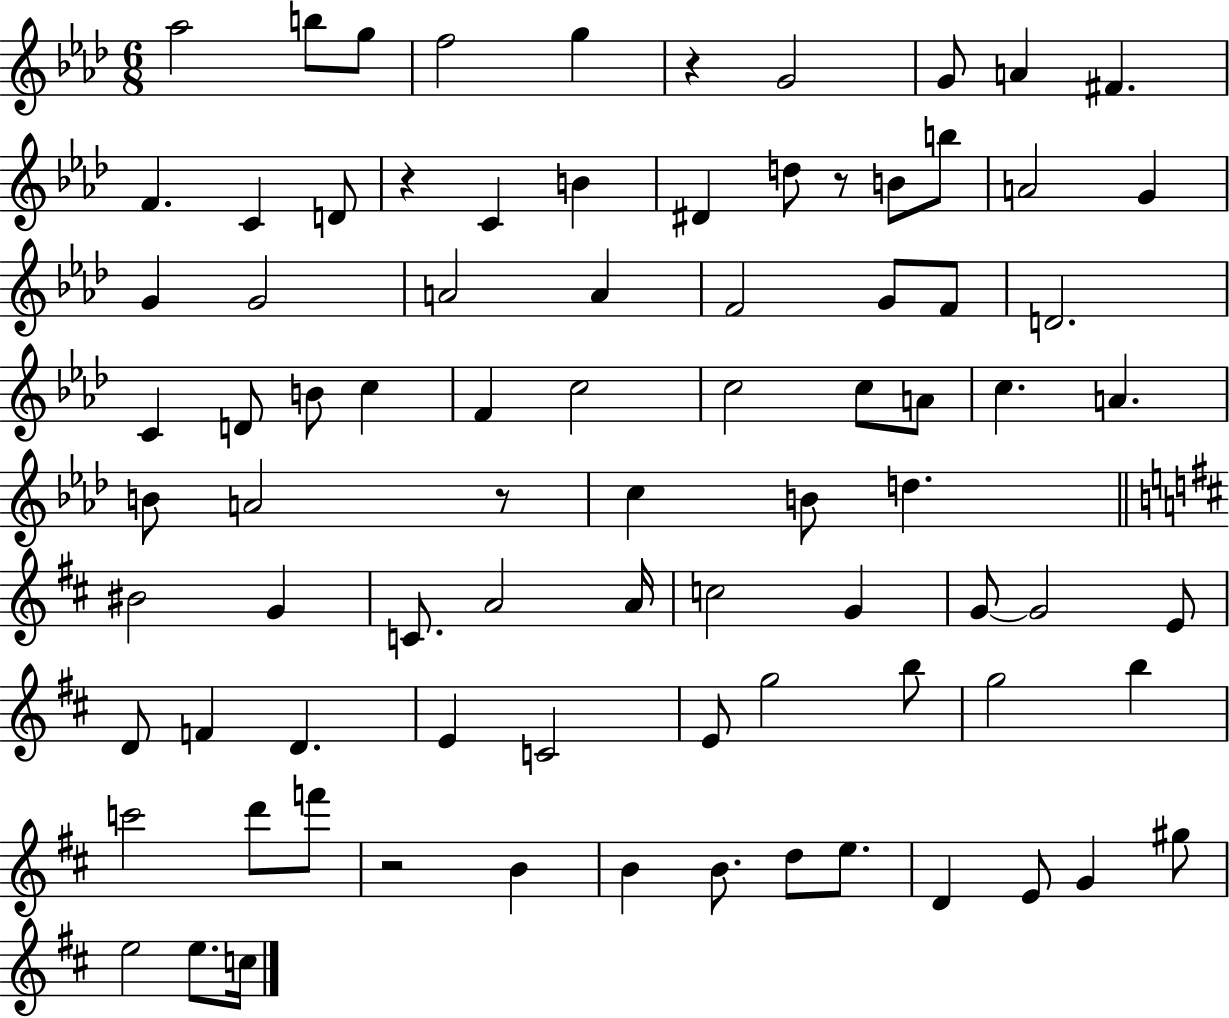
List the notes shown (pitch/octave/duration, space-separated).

Ab5/h B5/e G5/e F5/h G5/q R/q G4/h G4/e A4/q F#4/q. F4/q. C4/q D4/e R/q C4/q B4/q D#4/q D5/e R/e B4/e B5/e A4/h G4/q G4/q G4/h A4/h A4/q F4/h G4/e F4/e D4/h. C4/q D4/e B4/e C5/q F4/q C5/h C5/h C5/e A4/e C5/q. A4/q. B4/e A4/h R/e C5/q B4/e D5/q. B#4/h G4/q C4/e. A4/h A4/s C5/h G4/q G4/e G4/h E4/e D4/e F4/q D4/q. E4/q C4/h E4/e G5/h B5/e G5/h B5/q C6/h D6/e F6/e R/h B4/q B4/q B4/e. D5/e E5/e. D4/q E4/e G4/q G#5/e E5/h E5/e. C5/s